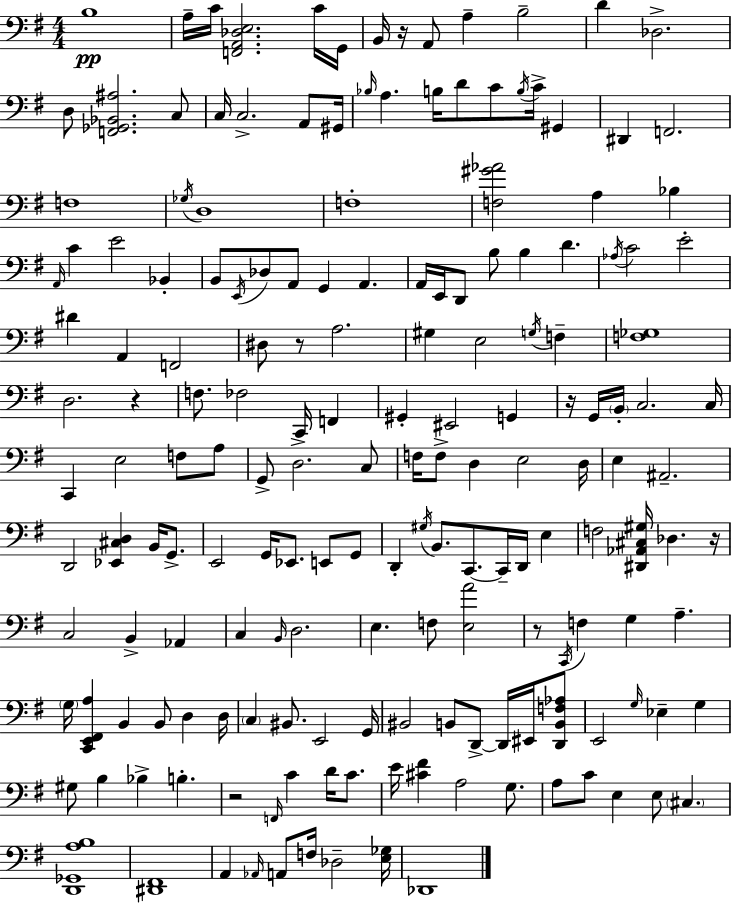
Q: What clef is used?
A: bass